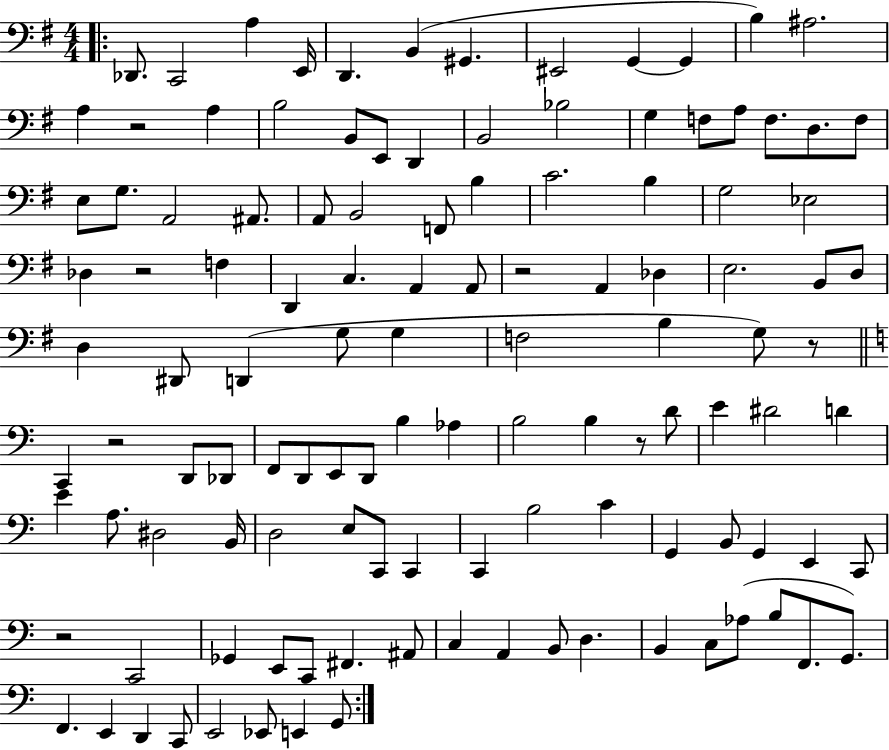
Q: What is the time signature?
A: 4/4